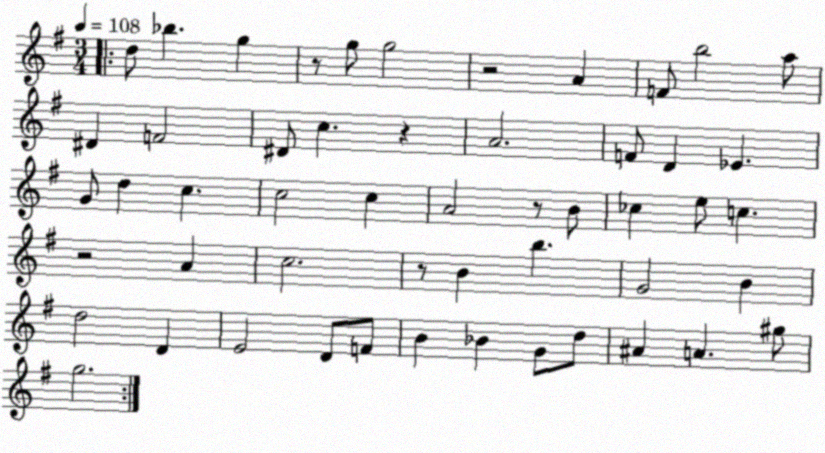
X:1
T:
M:3/4
L:1/8
Q:1/4=108
K:G
|: d _b3 g2 | z g g4 | z4 A2 | =F b4 a |
^D2 =F4 | ^D c3 z2 | A6 | =F D2 _E3 |
G d2 c3 | c4 c2 | A4 z B | _c2 e =c3 |
z4 A2 | c6 | z B2 b3 | G4 B2 |
d4 D2 | E4 D =F | B2 _B2 G d | ^A2 =A3 ^g |
g6 :|